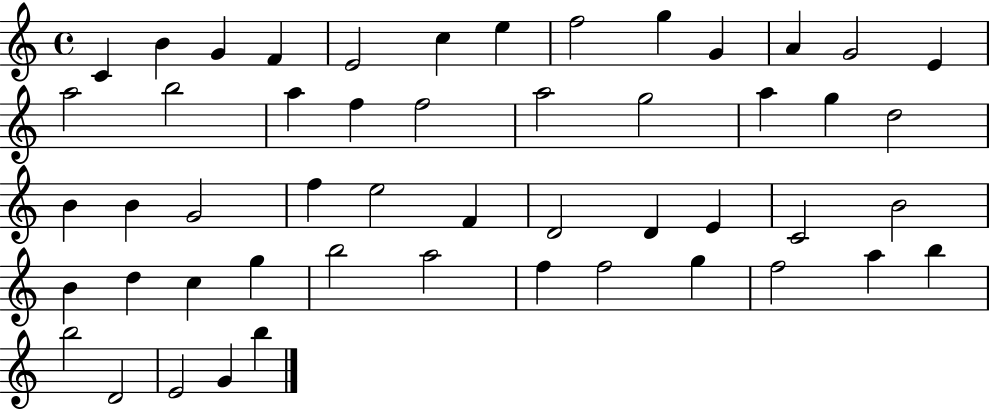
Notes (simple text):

C4/q B4/q G4/q F4/q E4/h C5/q E5/q F5/h G5/q G4/q A4/q G4/h E4/q A5/h B5/h A5/q F5/q F5/h A5/h G5/h A5/q G5/q D5/h B4/q B4/q G4/h F5/q E5/h F4/q D4/h D4/q E4/q C4/h B4/h B4/q D5/q C5/q G5/q B5/h A5/h F5/q F5/h G5/q F5/h A5/q B5/q B5/h D4/h E4/h G4/q B5/q